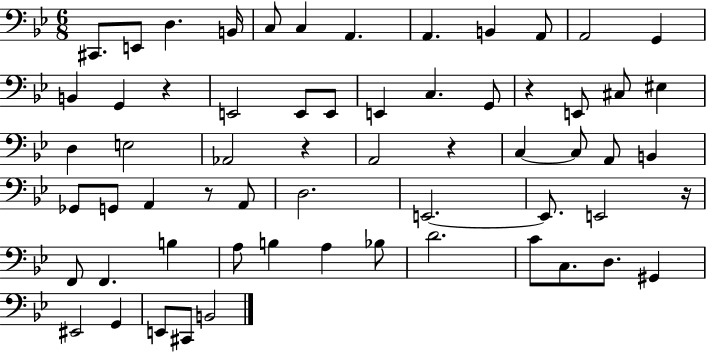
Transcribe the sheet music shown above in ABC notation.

X:1
T:
M:6/8
L:1/8
K:Bb clef=bass
^C,,3/2 =E,, D,3 =B,,/2 | C, C,2 A,,3 | A,,3 =B,,2 A,, | A,,4 G,,2 |
=B,,2 G,,2 z2 | =E,,4 =E,, =E,, | =E,,2 C,3 G,, | z2 =E,, ^C, ^E,2 |
D,2 =E,4 | _A,,4 z2 | A,,4 z2 | C,2- C, A,, =B,,2 |
_G,, =G,, A,,2 z A,, | D,6 | =E,,6- | =E,,3/2 =E,,4 z/2 |
F,, F,,3 =B,2 | A, =B,2 A,2 _B, | D6 | C C,3/2 D,3/2 ^G,,2 |
^E,,4 G,,2 | =E,, ^C,, =B,,4 |]